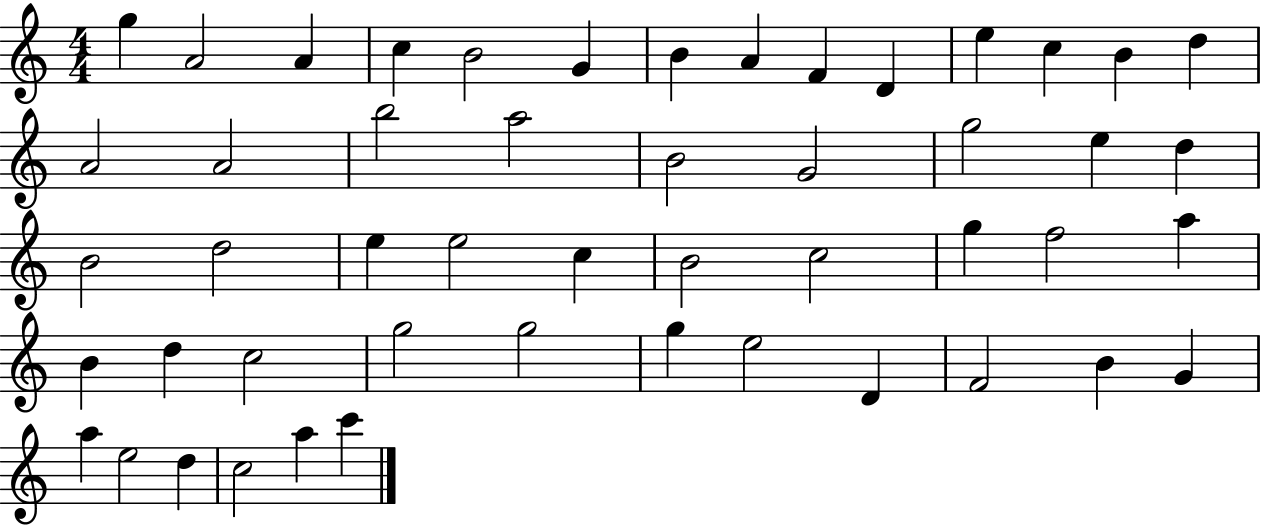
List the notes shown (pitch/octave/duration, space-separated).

G5/q A4/h A4/q C5/q B4/h G4/q B4/q A4/q F4/q D4/q E5/q C5/q B4/q D5/q A4/h A4/h B5/h A5/h B4/h G4/h G5/h E5/q D5/q B4/h D5/h E5/q E5/h C5/q B4/h C5/h G5/q F5/h A5/q B4/q D5/q C5/h G5/h G5/h G5/q E5/h D4/q F4/h B4/q G4/q A5/q E5/h D5/q C5/h A5/q C6/q